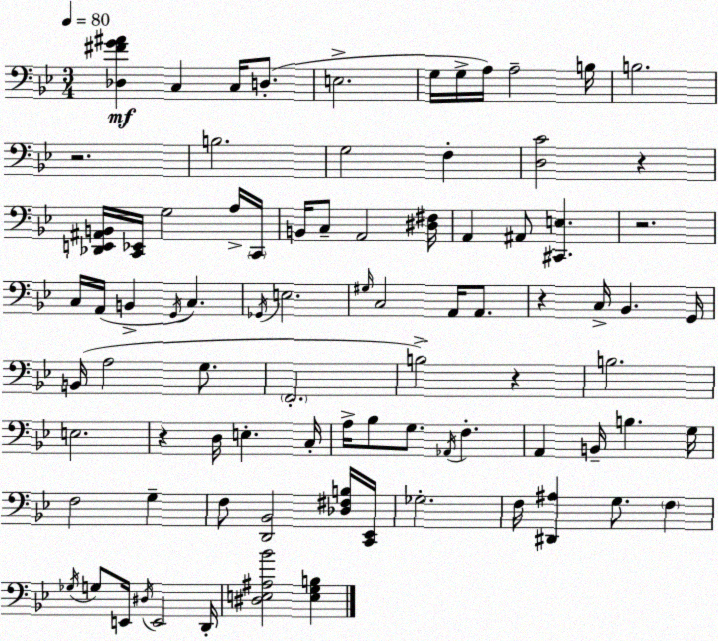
X:1
T:
M:3/4
L:1/8
Q:1/4=80
K:Gm clef=bass
!mf![_D,^FG^A]2 C,2 C,/2 (.=D,3/2 | !accent!=E,6 | G,/2 !accent!G,/2 A,/2) !tenuto!A,4 =B,/2 | =B,6 |
z6 | =B,6 | G,4 .F,2 | [D,C]4 z2 |
[_D,,=E,,^A,,=B,,]/2 [C,,_E,,]/2 G,4 !accent!=A,/2 C,,/2 | =B,,/2 !tenuto!C, A,,4 [^D,^F,]/2 | A,,2 ^A,, [^C,,=E,]3 | z6 |
C,/2 (A,,/2 !accent!=B,,2 {/G,,/2} C,3) | {/_G,,/2} =E,6 | {^G,/2} C,4 A,,/2 A,,3/2 | z2 !accent!C,/2 B,,3 G,,/2 |
(=B,,/2 A,4 G,3/2 | .F,,6 | !accent!=B,4) z2 | =B,6 |
=E,6 | z2 D,/2 .=E,3 .C,/2 | !accent!A,/2 B, G,3/2 {/_A,,/2} .F,3 | A,,2 !tenuto!=B,,/2 =B,3 G,/2 |
F,4 !tenuto!G,2 | F, [D,,B,,]4 [_D,^F,=B,]/2 [C,,E,,]/2 | ._G,6 | F,/2 [^D,,^A,]2 G,3/2 F,2 |
{/_G,/2} =G, =E,,/2 {/^D,/2} =E,,4 .=D,,/2 | [^D,=E,^A,B]4 [=E,G,=B,]2 |]